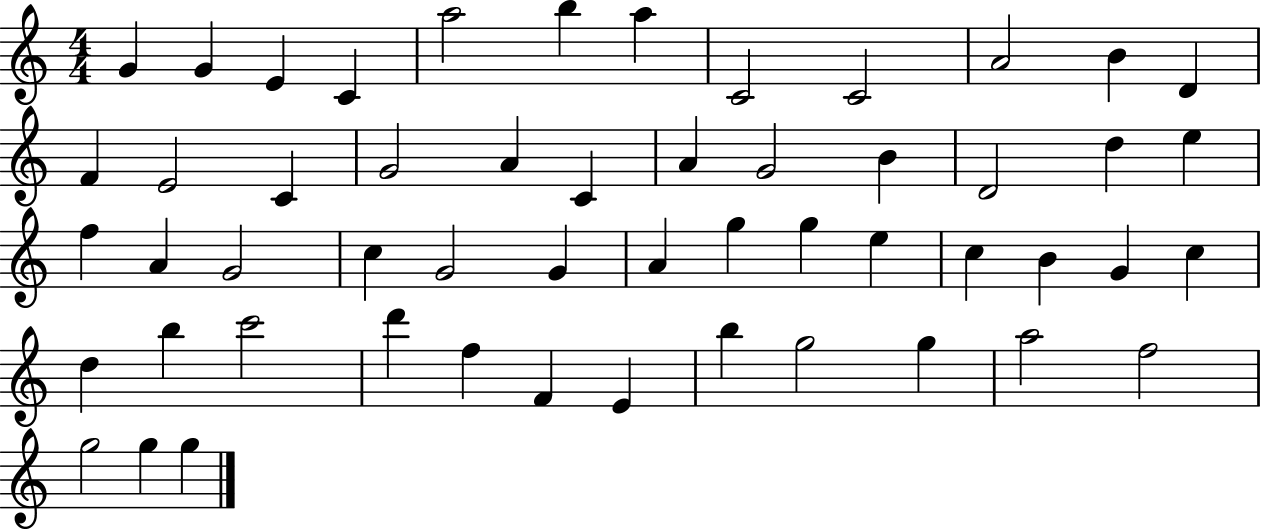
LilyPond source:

{
  \clef treble
  \numericTimeSignature
  \time 4/4
  \key c \major
  g'4 g'4 e'4 c'4 | a''2 b''4 a''4 | c'2 c'2 | a'2 b'4 d'4 | \break f'4 e'2 c'4 | g'2 a'4 c'4 | a'4 g'2 b'4 | d'2 d''4 e''4 | \break f''4 a'4 g'2 | c''4 g'2 g'4 | a'4 g''4 g''4 e''4 | c''4 b'4 g'4 c''4 | \break d''4 b''4 c'''2 | d'''4 f''4 f'4 e'4 | b''4 g''2 g''4 | a''2 f''2 | \break g''2 g''4 g''4 | \bar "|."
}